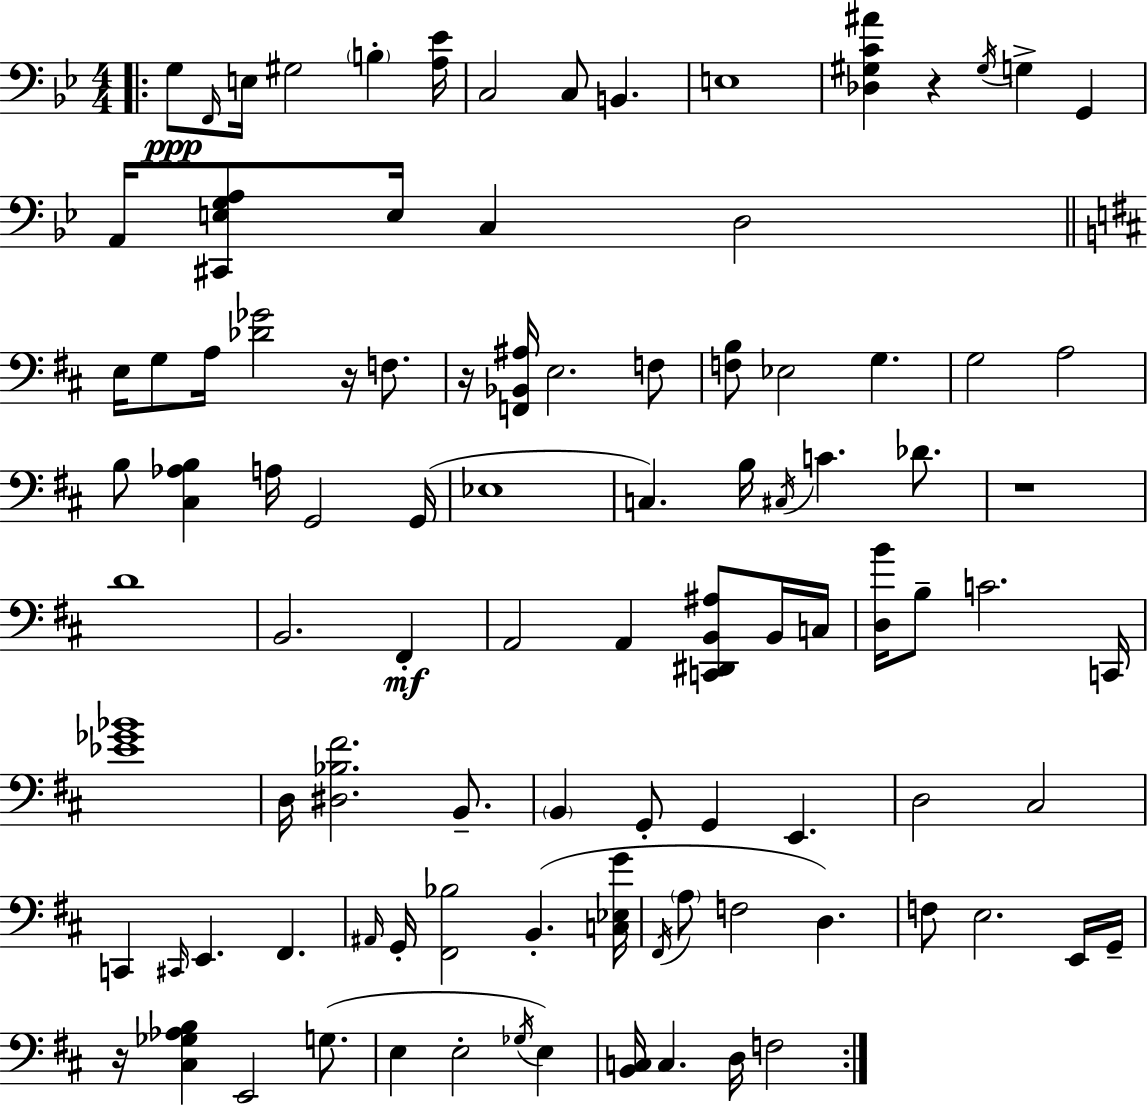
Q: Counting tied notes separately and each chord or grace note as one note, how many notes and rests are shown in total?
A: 98